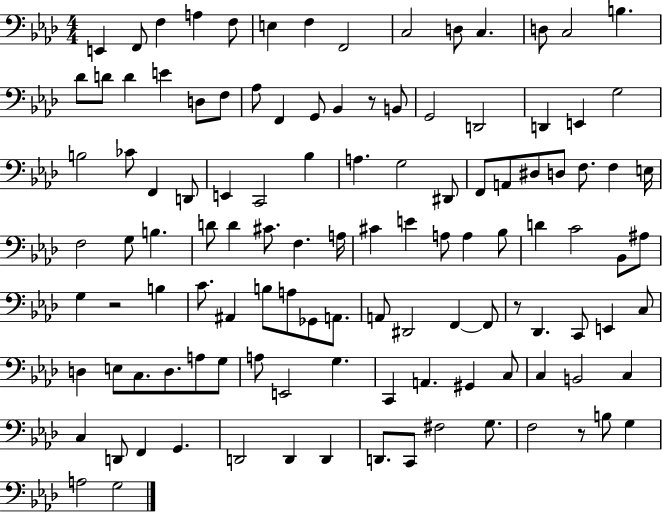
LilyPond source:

{
  \clef bass
  \numericTimeSignature
  \time 4/4
  \key aes \major
  e,4 f,8 f4 a4 f8 | e4 f4 f,2 | c2 d8 c4. | d8 c2 b4. | \break des'8 d'8 d'4 e'4 d8 f8 | aes8 f,4 g,8 bes,4 r8 b,8 | g,2 d,2 | d,4 e,4 g2 | \break b2 ces'8 f,4 d,8 | e,4 c,2 bes4 | a4. g2 dis,8 | f,8 a,8 dis8 d8 f8. f4 e16 | \break f2 g8 b4. | d'8 d'4 cis'8. f4. a16 | cis'4 e'4 a8 a4 bes8 | d'4 c'2 bes,8 ais8 | \break g4 r2 b4 | c'8. ais,4 b8 a8 ges,8 a,8. | a,8 dis,2 f,4~ f,8 | r8 des,4. c,8 e,4 c8 | \break d4 e8 c8. d8. a8 g8 | a8 e,2 g4. | c,4 a,4. gis,4 c8 | c4 b,2 c4 | \break c4 d,8 f,4 g,4. | d,2 d,4 d,4 | d,8. c,8 fis2 g8. | f2 r8 b8 g4 | \break a2 g2 | \bar "|."
}